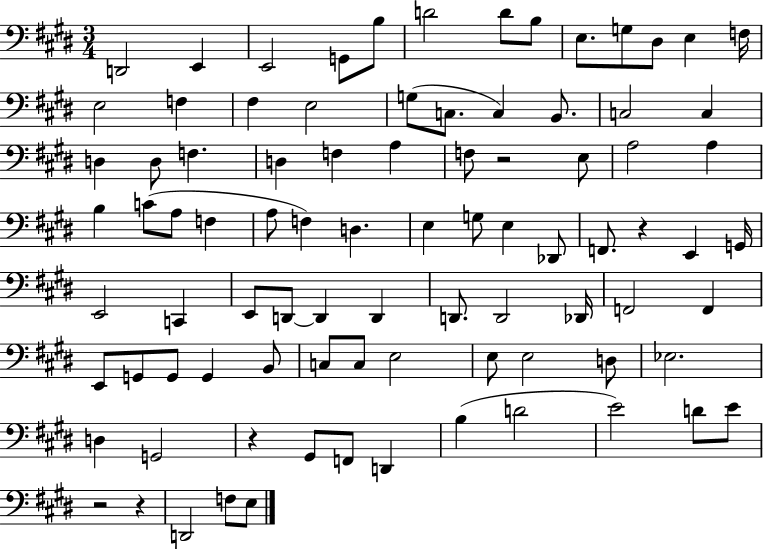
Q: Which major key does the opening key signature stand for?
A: E major